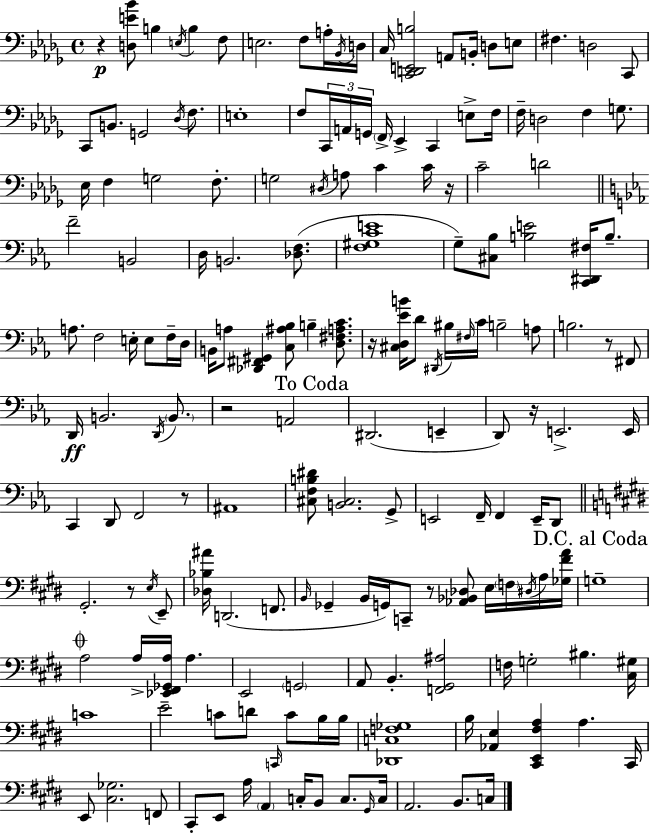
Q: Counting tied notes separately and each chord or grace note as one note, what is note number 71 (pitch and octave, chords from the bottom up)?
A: B3